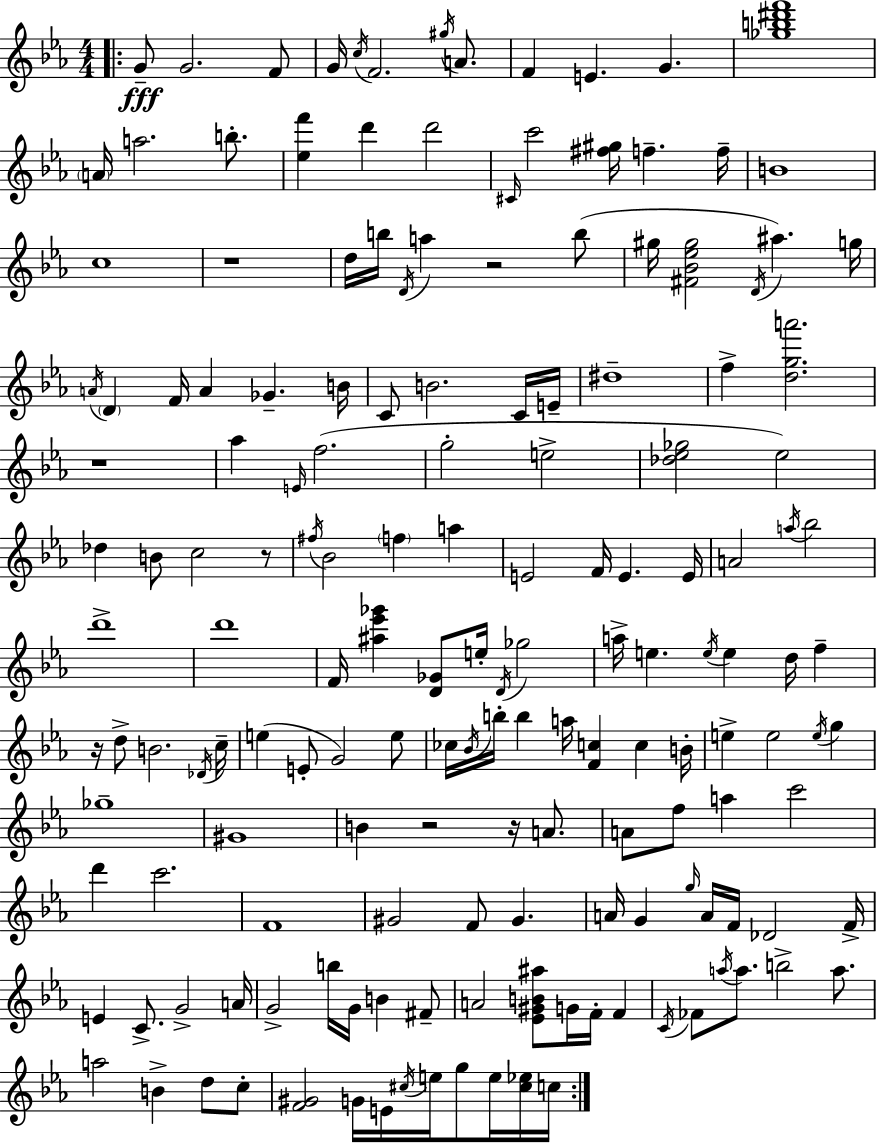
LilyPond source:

{
  \clef treble
  \numericTimeSignature
  \time 4/4
  \key ees \major
  \repeat volta 2 { \bar ".|:" g'8--\fff g'2. f'8 | g'16 \acciaccatura { c''16 } f'2. \acciaccatura { gis''16 } a'8. | f'4 e'4. g'4. | <ges'' b'' dis''' f'''>1 | \break \parenthesize a'16 a''2. b''8.-. | <ees'' f'''>4 d'''4 d'''2 | \grace { cis'16 } c'''2 <fis'' gis''>16 f''4.-- f''16-- | b'1 | \break c''1 | r1 | d''16 b''16 \acciaccatura { d'16 } a''4 r2 b''8( | gis''16 <fis' bes' ees'' gis''>2 \acciaccatura { d'16 }) ais''4. g''16 | \break \acciaccatura { a'16 } \parenthesize d'4 f'16 a'4 ges'4.-- b'16 | c'8 b'2. c'16 e'16-- | dis''1-- | f''4-> <d'' g'' a'''>2. | \break r1 | aes''4 \grace { e'16 }( f''2. | g''2-. e''2-> | <des'' ees'' ges''>2 ees''2) | \break des''4 b'8 c''2 r8 | \acciaccatura { fis''16 } bes'2 \parenthesize f''4 a''4 | e'2 f'16 e'4. e'16 | a'2 \acciaccatura { a''16 } bes''2 | \break d'''1-> | d'''1 | f'16 <ais'' ees''' ges'''>4 <d' ges'>8 e''16-. \acciaccatura { d'16 } ges''2 | a''16-> e''4. \acciaccatura { e''16 } e''4 d''16 f''4-- | \break r16 d''8-> b'2. \acciaccatura { des'16 } c''16-- | e''4( e'8-. g'2) e''8 | ces''16 \acciaccatura { bes'16 } b''16-. b''4 a''16 <f' c''>4 c''4 b'16-. | e''4-> e''2 \acciaccatura { e''16 } g''4 | \break ges''1-- | gis'1 | b'4 r2 r16 a'8. | a'8 f''8 a''4 c'''2 | \break d'''4 c'''2. | f'1 | gis'2 f'8 gis'4. | a'16 g'4 \grace { g''16 } a'16 f'16 des'2 f'16-> | \break e'4 c'8.-> g'2-> a'16 | g'2-> b''16 g'16 b'4 fis'8-- | a'2 <ees' gis' b' ais''>8 g'16 f'16-. f'4 | \acciaccatura { c'16 } fes'8 \acciaccatura { a''16 } a''8. b''2-> a''8. | \break a''2 b'4-> d''8 c''8-. | <f' gis'>2 g'16 e'16 \acciaccatura { cis''16 } e''16 g''8 e''16 <cis'' ees''>16 c''16 | }
}